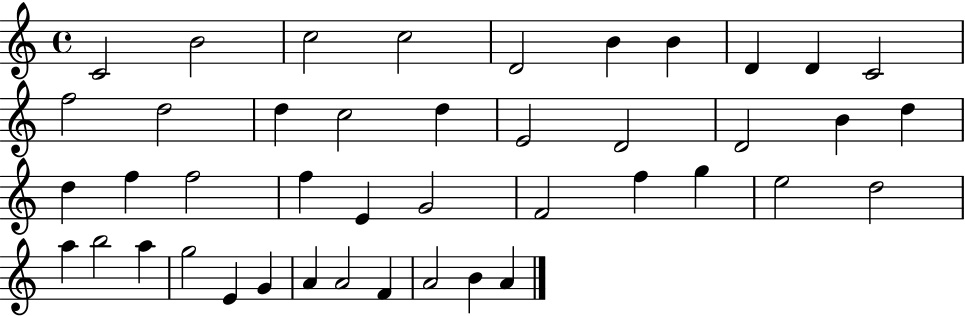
C4/h B4/h C5/h C5/h D4/h B4/q B4/q D4/q D4/q C4/h F5/h D5/h D5/q C5/h D5/q E4/h D4/h D4/h B4/q D5/q D5/q F5/q F5/h F5/q E4/q G4/h F4/h F5/q G5/q E5/h D5/h A5/q B5/h A5/q G5/h E4/q G4/q A4/q A4/h F4/q A4/h B4/q A4/q